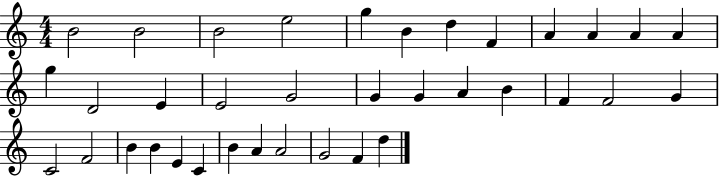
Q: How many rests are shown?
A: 0